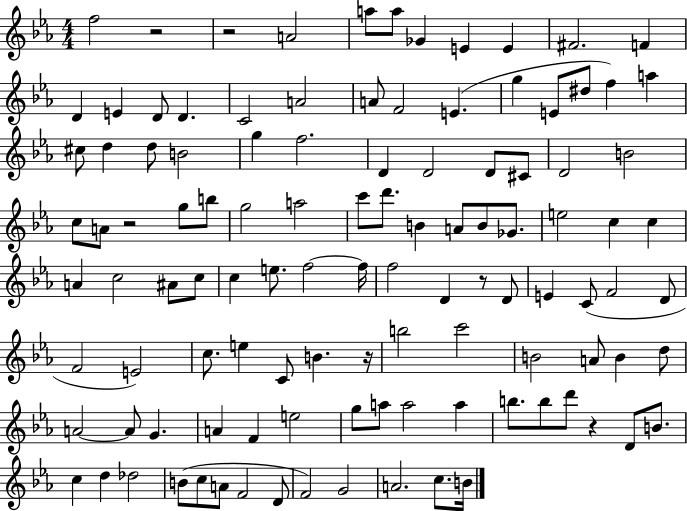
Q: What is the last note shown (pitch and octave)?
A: B4